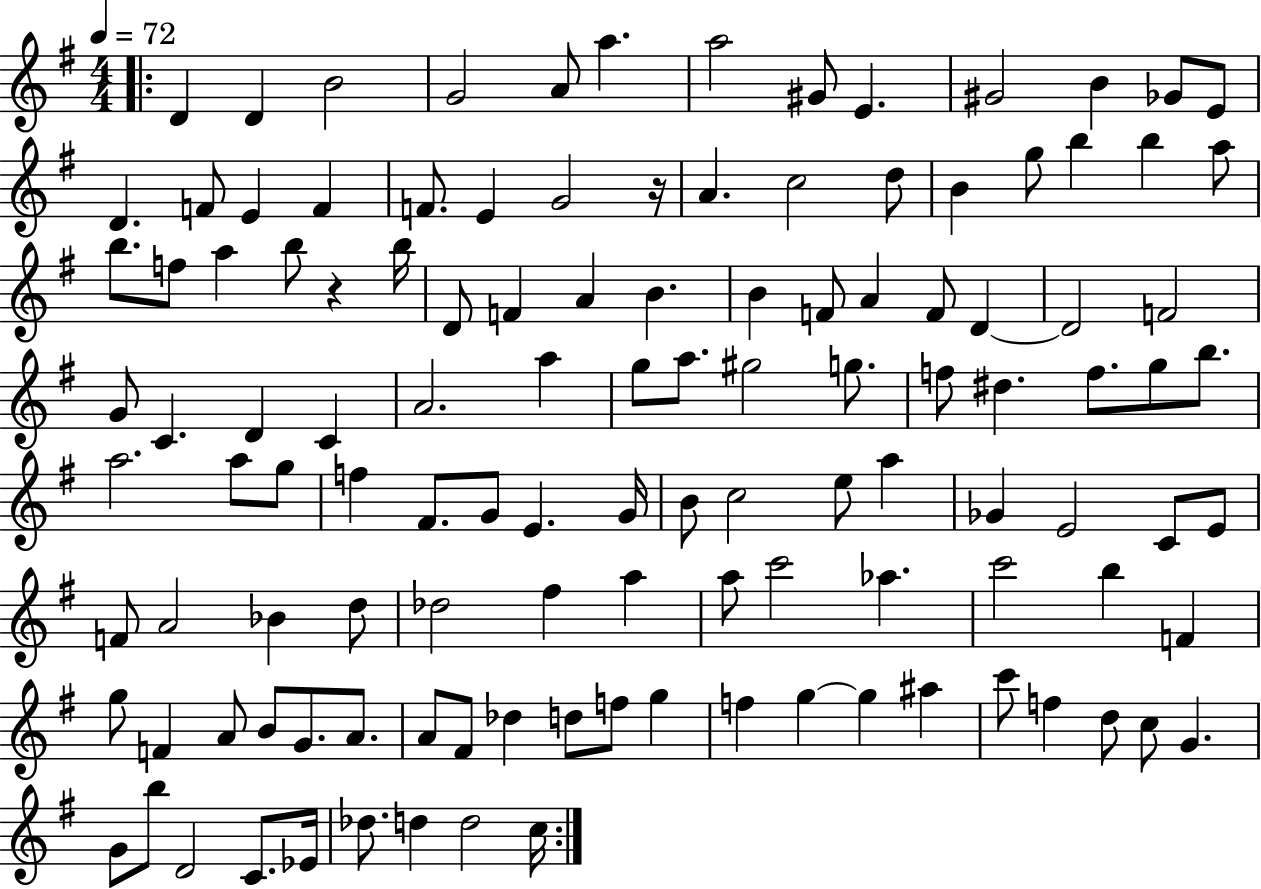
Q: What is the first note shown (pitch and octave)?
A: D4